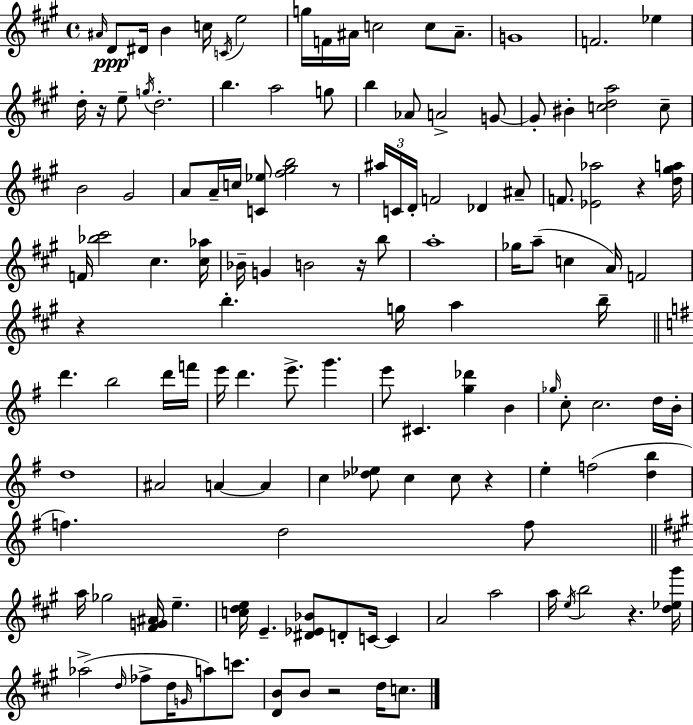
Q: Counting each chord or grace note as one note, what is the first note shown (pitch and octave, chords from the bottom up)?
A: A#4